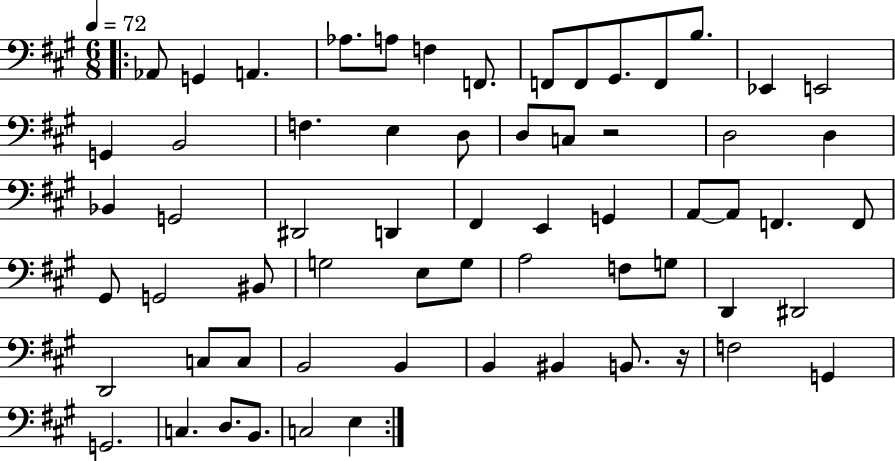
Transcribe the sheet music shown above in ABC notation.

X:1
T:
M:6/8
L:1/8
Q:1/4=72
K:A clef=bass
|: _A,, =G,,2 =A,,3 | _A,3/2 =A, =F,2 =F,,3/2 | =F,, =F,, G,,3/2 =F,, B,3/2 | _E,,2 =E,,4 |
=G,,2 B,,4 | =F,3 E,2 D, | D, =C, z4 | D,4 D,2 |
_B,,2 =G,,4 | ^D,,4 =D,,2 | F,,2 E,,2 =G,,2 | A,,- A,, =F,,3 =F,, |
G,, =G,,4 ^B,, | =G,4 E, =G, | A,4 =F, =G, | D,,2 ^D,,4 |
D,,4 =C, =C, | B,,4 B,,2 | B,,2 ^B,,2 =B,,3/2 z/2 | =F,4 =G,,2 |
=G,,6 | =C,3 D,3/2 B,,3/2 | =C,4 E,2 :|